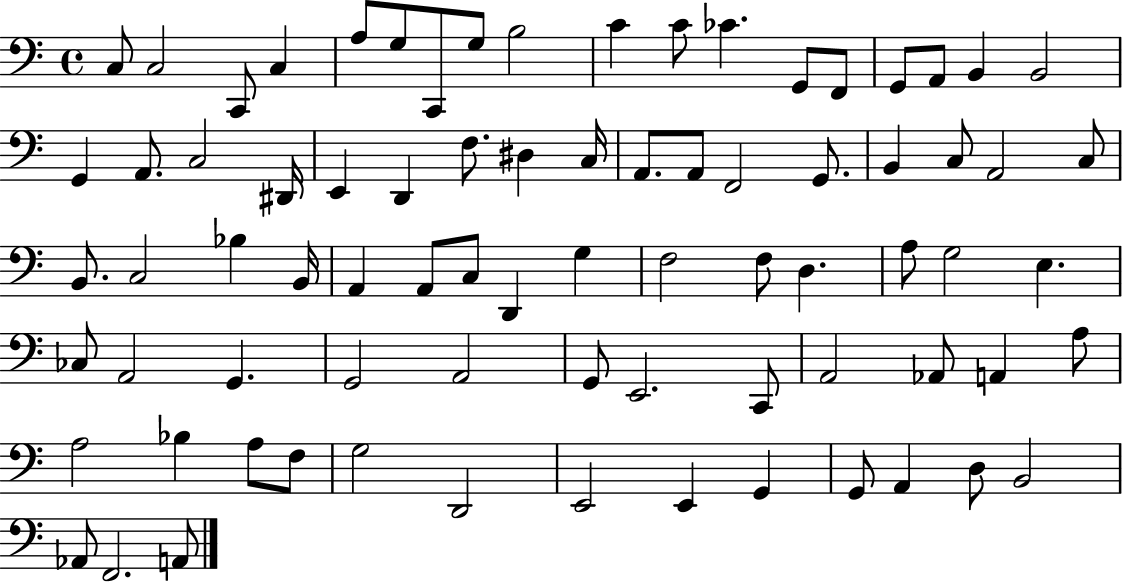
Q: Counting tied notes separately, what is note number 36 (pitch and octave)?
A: B2